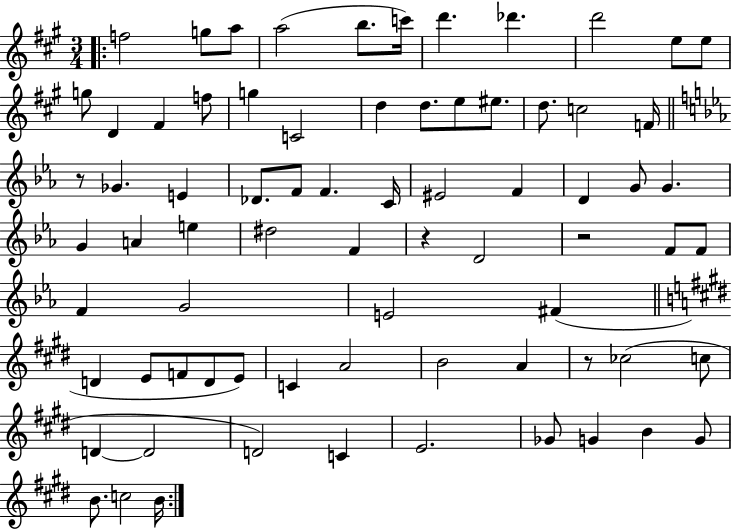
{
  \clef treble
  \numericTimeSignature
  \time 3/4
  \key a \major
  \repeat volta 2 { \bar ".|:" f''2 g''8 a''8 | a''2( b''8. c'''16) | d'''4. des'''4. | d'''2 e''8 e''8 | \break g''8 d'4 fis'4 f''8 | g''4 c'2 | d''4 d''8. e''8 eis''8. | d''8. c''2 f'16 | \break \bar "||" \break \key ees \major r8 ges'4. e'4 | des'8. f'8 f'4. c'16 | eis'2 f'4 | d'4 g'8 g'4. | \break g'4 a'4 e''4 | dis''2 f'4 | r4 d'2 | r2 f'8 f'8 | \break f'4 g'2 | e'2 fis'4( | \bar "||" \break \key e \major d'4 e'8 f'8 d'8 e'8) | c'4 a'2 | b'2 a'4 | r8 ces''2( c''8 | \break d'4~ d'2 | d'2) c'4 | e'2. | ges'8 g'4 b'4 g'8 | \break b'8. c''2 b'16 | }
}